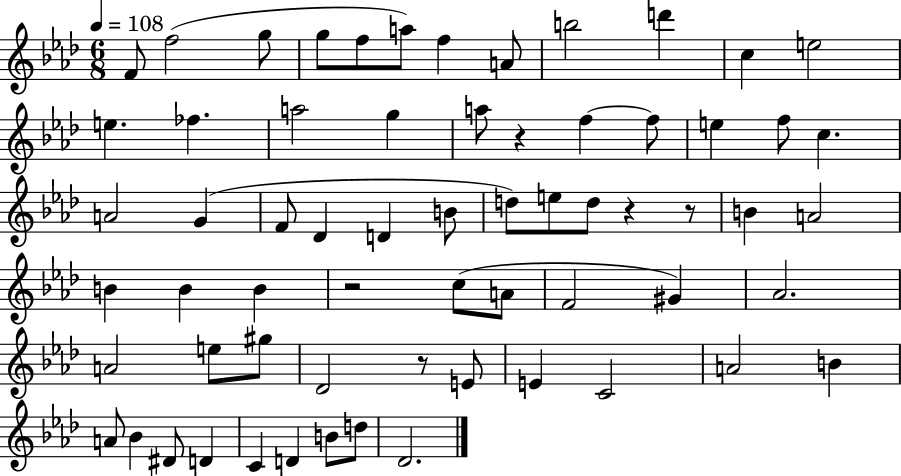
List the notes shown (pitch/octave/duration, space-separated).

F4/e F5/h G5/e G5/e F5/e A5/e F5/q A4/e B5/h D6/q C5/q E5/h E5/q. Fb5/q. A5/h G5/q A5/e R/q F5/q F5/e E5/q F5/e C5/q. A4/h G4/q F4/e Db4/q D4/q B4/e D5/e E5/e D5/e R/q R/e B4/q A4/h B4/q B4/q B4/q R/h C5/e A4/e F4/h G#4/q Ab4/h. A4/h E5/e G#5/e Db4/h R/e E4/e E4/q C4/h A4/h B4/q A4/e Bb4/q D#4/e D4/q C4/q D4/q B4/e D5/e Db4/h.